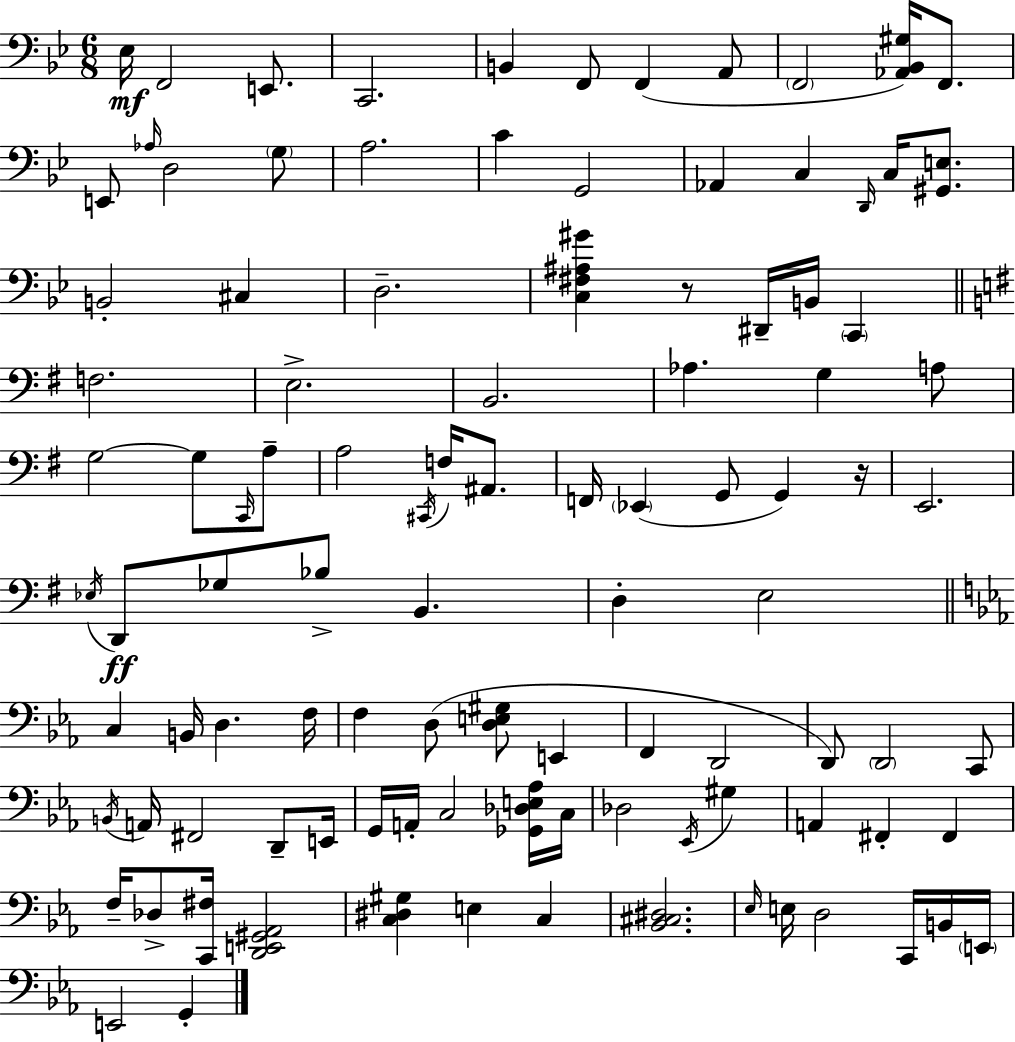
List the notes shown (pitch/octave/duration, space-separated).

Eb3/s F2/h E2/e. C2/h. B2/q F2/e F2/q A2/e F2/h [Ab2,Bb2,G#3]/s F2/e. E2/e {Ab3/s} D3/h G3/e A3/h. C4/q G2/h Ab2/q C3/q {D2/s} C3/s [G#2,E3]/e. B2/h C#3/q D3/h. [C3,F#3,A#3,G#4]/q R/e D#2/s B2/s C2/q F3/h. E3/h. B2/h. Ab3/q. G3/q A3/e G3/h G3/e {C2/s} A3/e A3/h {C#2/s} F3/s A#2/e. F2/s Eb2/q G2/e G2/q R/s E2/h. {Eb3/s} D2/e Gb3/e Bb3/e B2/q. D3/q E3/h C3/q B2/s D3/q. F3/s F3/q D3/e [D3,E3,G#3]/e E2/q F2/q D2/h D2/e D2/h C2/e {B2/s} A2/s F#2/h D2/e E2/s G2/s A2/s C3/h [Gb2,Db3,E3,Ab3]/s C3/s Db3/h {Eb2/s} G#3/q A2/q F#2/q F#2/q F3/s Db3/e [C2,F#3]/s [D2,E2,G#2,Ab2]/h [C3,D#3,G#3]/q E3/q C3/q [Bb2,C#3,D#3]/h. {Eb3/s} E3/s D3/h C2/s B2/s E2/s E2/h G2/q